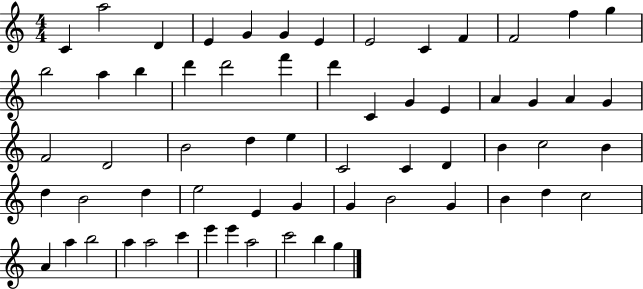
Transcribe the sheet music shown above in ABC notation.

X:1
T:
M:4/4
L:1/8
K:C
C2 a4 D2 | E2 G2 G2 E2 | E4 C2 F2 | F4 f2 g2 |
b4 a2 b2 | d'2 d'4 f'2 | d'2 C2 G2 E2 | A2 G2 A2 G2 |
F4 D4 | B4 d2 e2 | C4 C2 D2 | B2 c4 B2 |
d2 B4 d2 | e4 E2 G2 | G2 B4 G2 | B2 d2 c4 |
A2 a2 b4 | a2 a4 c'2 | e'2 e'2 a4 | c'4 b2 g2 |]